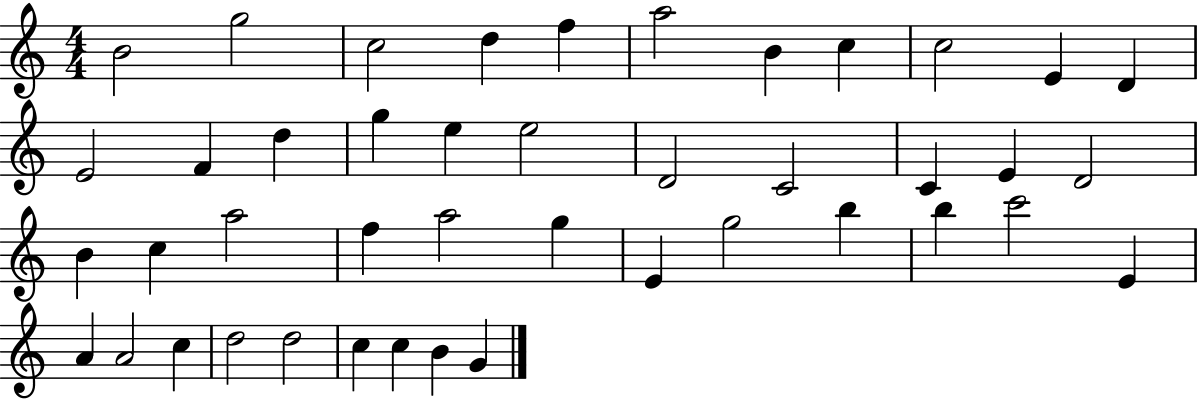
X:1
T:
M:4/4
L:1/8
K:C
B4 g4 | c4 d2 f2 | a4 B2 c2 | c4 E2 D2 |
E4 F2 d2 | g2 e2 e4 | D4 C4 | C2 E2 D4 |
B2 c2 a4 | f2 a4 g2 | E2 g4 b2 | b2 c'4 E2 |
A2 A4 c2 | d4 d4 | c2 c2 B2 G2 |]